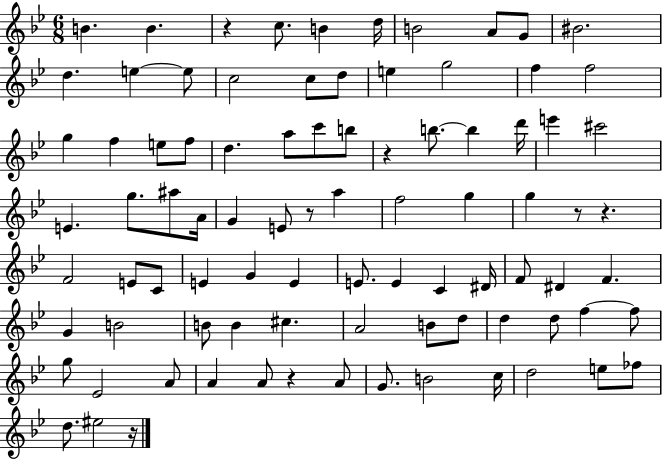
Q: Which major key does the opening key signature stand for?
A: Bb major